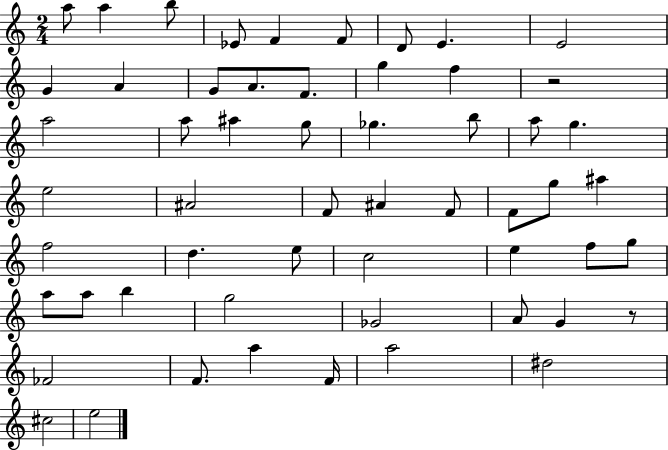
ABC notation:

X:1
T:
M:2/4
L:1/8
K:C
a a2 b | _E F2 F | D E3 | E4 |
G2 A2 | G A3/2 F3/2 | g2 f2 | z4 |
a4 | a ^a2 g | _g3 b | a g3 |
e4 | ^A4 | F ^A2 F | F g ^a2 |
f4 | d3 e | c4 | e2 f g |
a a b2 | g4 | _G4 | A G2 z |
_F4 | F3/2 a2 F/2 | a4 | ^d4 |
^c4 | e4 |]